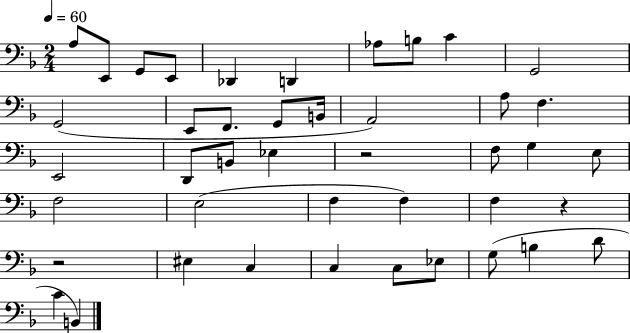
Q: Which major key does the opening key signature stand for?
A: F major